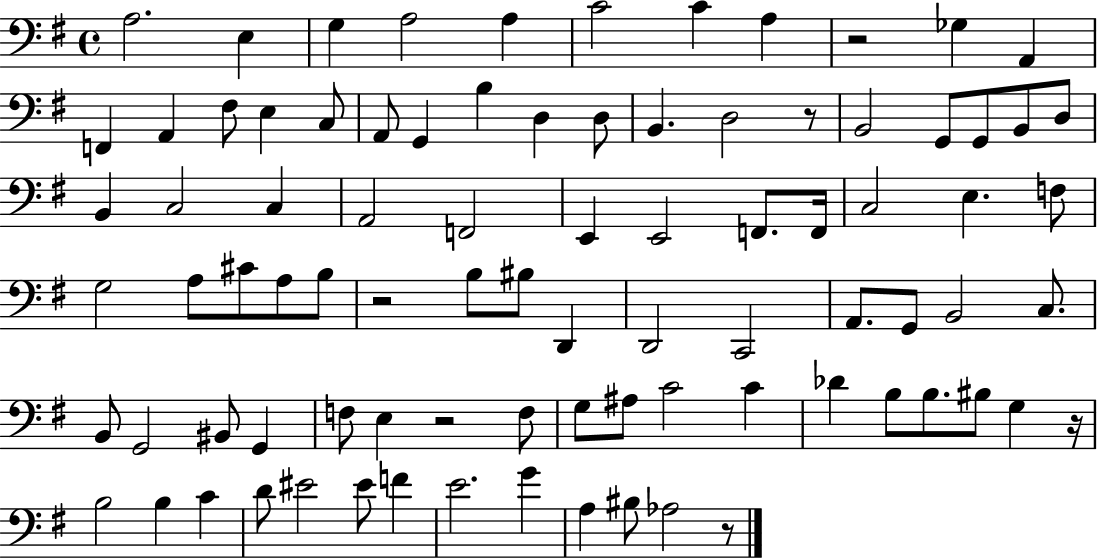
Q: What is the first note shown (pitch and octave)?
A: A3